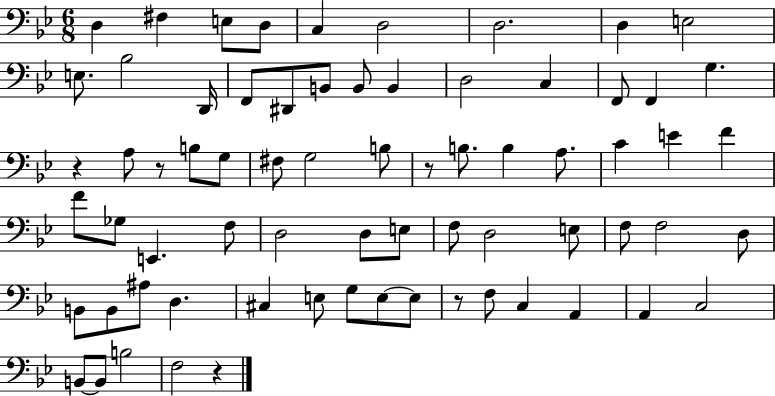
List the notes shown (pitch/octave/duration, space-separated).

D3/q F#3/q E3/e D3/e C3/q D3/h D3/h. D3/q E3/h E3/e. Bb3/h D2/s F2/e D#2/e B2/e B2/e B2/q D3/h C3/q F2/e F2/q G3/q. R/q A3/e R/e B3/e G3/e F#3/e G3/h B3/e R/e B3/e. B3/q A3/e. C4/q E4/q F4/q F4/e Gb3/e E2/q. F3/e D3/h D3/e E3/e F3/e D3/h E3/e F3/e F3/h D3/e B2/e B2/e A#3/e D3/q. C#3/q E3/e G3/e E3/e E3/e R/e F3/e C3/q A2/q A2/q C3/h B2/e B2/e B3/h F3/h R/q